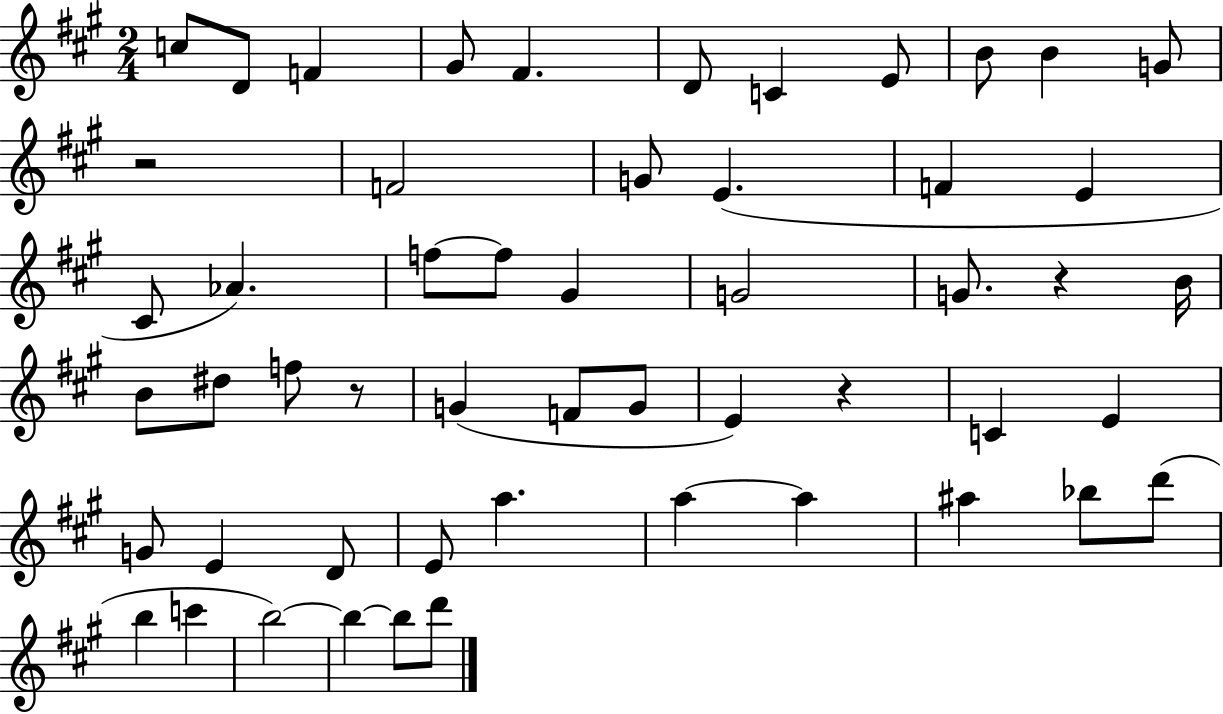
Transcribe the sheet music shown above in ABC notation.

X:1
T:
M:2/4
L:1/8
K:A
=c D =F2 | G F3 | D =C2 E | B B2 =G |
z4 | =F4 | =G (E3 | =F2 E2 |
C _A3) | =f- =f G2 | =G4 | =G3/2 z2 B/2 |
B ^d =f z | (=G2 =F =G | E2) z2 | =C2 E2 |
=G E2 D | E a3 | a2- a2 | ^a2 _b (d' |
b2 =c'2 | b4-) | b2- b d' |]